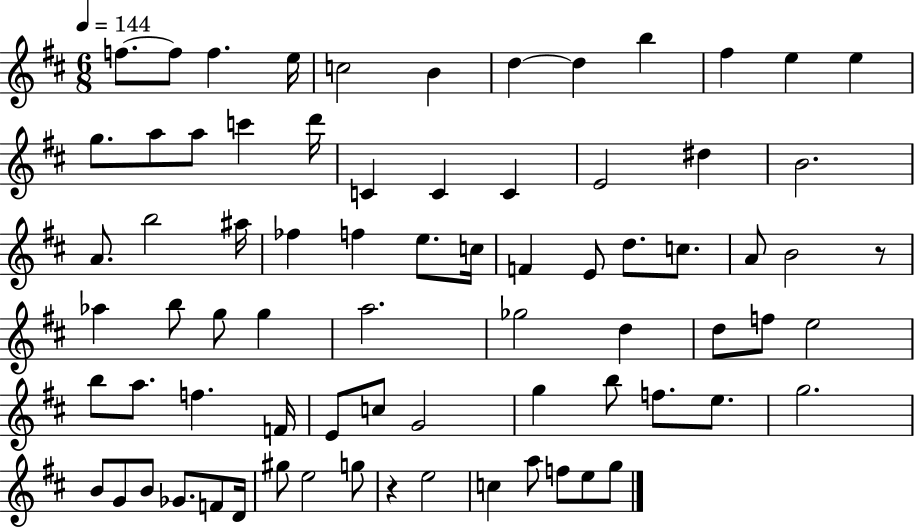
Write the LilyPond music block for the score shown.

{
  \clef treble
  \numericTimeSignature
  \time 6/8
  \key d \major
  \tempo 4 = 144
  f''8.~ f''8 f''4. e''16 | c''2 b'4 | d''4~ d''4 b''4 | fis''4 e''4 e''4 | \break g''8. a''8 a''8 c'''4 d'''16 | c'4 c'4 c'4 | e'2 dis''4 | b'2. | \break a'8. b''2 ais''16 | fes''4 f''4 e''8. c''16 | f'4 e'8 d''8. c''8. | a'8 b'2 r8 | \break aes''4 b''8 g''8 g''4 | a''2. | ges''2 d''4 | d''8 f''8 e''2 | \break b''8 a''8. f''4. f'16 | e'8 c''8 g'2 | g''4 b''8 f''8. e''8. | g''2. | \break b'8 g'8 b'8 ges'8. f'8 d'16 | gis''8 e''2 g''8 | r4 e''2 | c''4 a''8 f''8 e''8 g''8 | \break \bar "|."
}